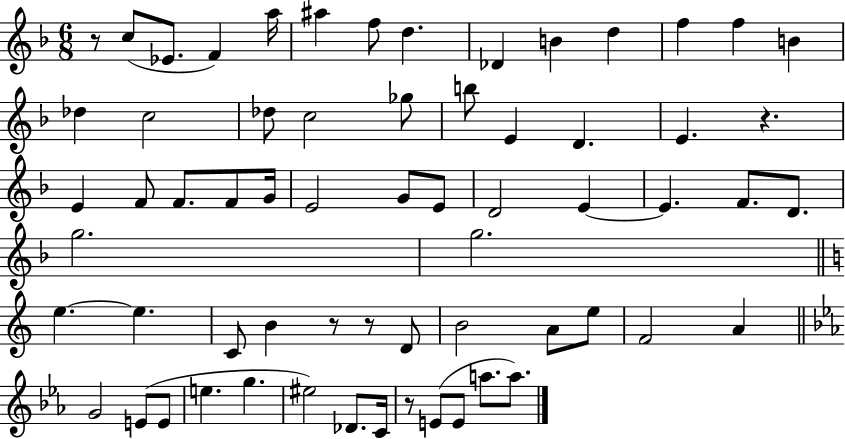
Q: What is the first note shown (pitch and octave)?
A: C5